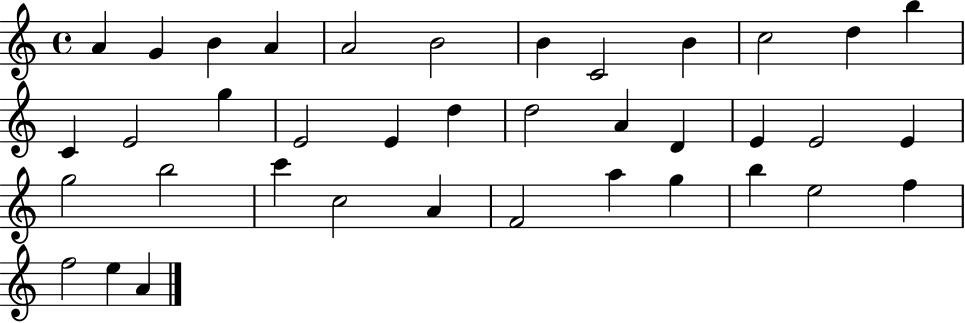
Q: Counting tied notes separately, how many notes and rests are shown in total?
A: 38